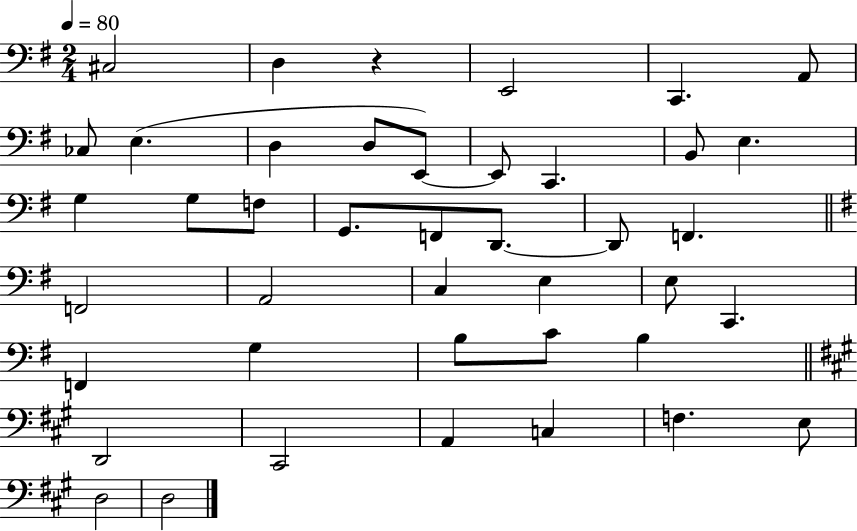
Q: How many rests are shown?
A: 1